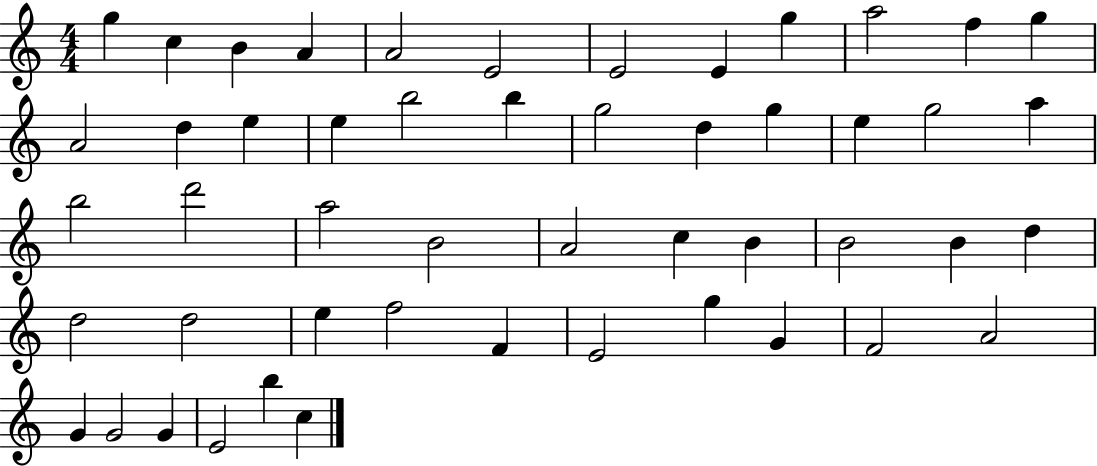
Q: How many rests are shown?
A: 0